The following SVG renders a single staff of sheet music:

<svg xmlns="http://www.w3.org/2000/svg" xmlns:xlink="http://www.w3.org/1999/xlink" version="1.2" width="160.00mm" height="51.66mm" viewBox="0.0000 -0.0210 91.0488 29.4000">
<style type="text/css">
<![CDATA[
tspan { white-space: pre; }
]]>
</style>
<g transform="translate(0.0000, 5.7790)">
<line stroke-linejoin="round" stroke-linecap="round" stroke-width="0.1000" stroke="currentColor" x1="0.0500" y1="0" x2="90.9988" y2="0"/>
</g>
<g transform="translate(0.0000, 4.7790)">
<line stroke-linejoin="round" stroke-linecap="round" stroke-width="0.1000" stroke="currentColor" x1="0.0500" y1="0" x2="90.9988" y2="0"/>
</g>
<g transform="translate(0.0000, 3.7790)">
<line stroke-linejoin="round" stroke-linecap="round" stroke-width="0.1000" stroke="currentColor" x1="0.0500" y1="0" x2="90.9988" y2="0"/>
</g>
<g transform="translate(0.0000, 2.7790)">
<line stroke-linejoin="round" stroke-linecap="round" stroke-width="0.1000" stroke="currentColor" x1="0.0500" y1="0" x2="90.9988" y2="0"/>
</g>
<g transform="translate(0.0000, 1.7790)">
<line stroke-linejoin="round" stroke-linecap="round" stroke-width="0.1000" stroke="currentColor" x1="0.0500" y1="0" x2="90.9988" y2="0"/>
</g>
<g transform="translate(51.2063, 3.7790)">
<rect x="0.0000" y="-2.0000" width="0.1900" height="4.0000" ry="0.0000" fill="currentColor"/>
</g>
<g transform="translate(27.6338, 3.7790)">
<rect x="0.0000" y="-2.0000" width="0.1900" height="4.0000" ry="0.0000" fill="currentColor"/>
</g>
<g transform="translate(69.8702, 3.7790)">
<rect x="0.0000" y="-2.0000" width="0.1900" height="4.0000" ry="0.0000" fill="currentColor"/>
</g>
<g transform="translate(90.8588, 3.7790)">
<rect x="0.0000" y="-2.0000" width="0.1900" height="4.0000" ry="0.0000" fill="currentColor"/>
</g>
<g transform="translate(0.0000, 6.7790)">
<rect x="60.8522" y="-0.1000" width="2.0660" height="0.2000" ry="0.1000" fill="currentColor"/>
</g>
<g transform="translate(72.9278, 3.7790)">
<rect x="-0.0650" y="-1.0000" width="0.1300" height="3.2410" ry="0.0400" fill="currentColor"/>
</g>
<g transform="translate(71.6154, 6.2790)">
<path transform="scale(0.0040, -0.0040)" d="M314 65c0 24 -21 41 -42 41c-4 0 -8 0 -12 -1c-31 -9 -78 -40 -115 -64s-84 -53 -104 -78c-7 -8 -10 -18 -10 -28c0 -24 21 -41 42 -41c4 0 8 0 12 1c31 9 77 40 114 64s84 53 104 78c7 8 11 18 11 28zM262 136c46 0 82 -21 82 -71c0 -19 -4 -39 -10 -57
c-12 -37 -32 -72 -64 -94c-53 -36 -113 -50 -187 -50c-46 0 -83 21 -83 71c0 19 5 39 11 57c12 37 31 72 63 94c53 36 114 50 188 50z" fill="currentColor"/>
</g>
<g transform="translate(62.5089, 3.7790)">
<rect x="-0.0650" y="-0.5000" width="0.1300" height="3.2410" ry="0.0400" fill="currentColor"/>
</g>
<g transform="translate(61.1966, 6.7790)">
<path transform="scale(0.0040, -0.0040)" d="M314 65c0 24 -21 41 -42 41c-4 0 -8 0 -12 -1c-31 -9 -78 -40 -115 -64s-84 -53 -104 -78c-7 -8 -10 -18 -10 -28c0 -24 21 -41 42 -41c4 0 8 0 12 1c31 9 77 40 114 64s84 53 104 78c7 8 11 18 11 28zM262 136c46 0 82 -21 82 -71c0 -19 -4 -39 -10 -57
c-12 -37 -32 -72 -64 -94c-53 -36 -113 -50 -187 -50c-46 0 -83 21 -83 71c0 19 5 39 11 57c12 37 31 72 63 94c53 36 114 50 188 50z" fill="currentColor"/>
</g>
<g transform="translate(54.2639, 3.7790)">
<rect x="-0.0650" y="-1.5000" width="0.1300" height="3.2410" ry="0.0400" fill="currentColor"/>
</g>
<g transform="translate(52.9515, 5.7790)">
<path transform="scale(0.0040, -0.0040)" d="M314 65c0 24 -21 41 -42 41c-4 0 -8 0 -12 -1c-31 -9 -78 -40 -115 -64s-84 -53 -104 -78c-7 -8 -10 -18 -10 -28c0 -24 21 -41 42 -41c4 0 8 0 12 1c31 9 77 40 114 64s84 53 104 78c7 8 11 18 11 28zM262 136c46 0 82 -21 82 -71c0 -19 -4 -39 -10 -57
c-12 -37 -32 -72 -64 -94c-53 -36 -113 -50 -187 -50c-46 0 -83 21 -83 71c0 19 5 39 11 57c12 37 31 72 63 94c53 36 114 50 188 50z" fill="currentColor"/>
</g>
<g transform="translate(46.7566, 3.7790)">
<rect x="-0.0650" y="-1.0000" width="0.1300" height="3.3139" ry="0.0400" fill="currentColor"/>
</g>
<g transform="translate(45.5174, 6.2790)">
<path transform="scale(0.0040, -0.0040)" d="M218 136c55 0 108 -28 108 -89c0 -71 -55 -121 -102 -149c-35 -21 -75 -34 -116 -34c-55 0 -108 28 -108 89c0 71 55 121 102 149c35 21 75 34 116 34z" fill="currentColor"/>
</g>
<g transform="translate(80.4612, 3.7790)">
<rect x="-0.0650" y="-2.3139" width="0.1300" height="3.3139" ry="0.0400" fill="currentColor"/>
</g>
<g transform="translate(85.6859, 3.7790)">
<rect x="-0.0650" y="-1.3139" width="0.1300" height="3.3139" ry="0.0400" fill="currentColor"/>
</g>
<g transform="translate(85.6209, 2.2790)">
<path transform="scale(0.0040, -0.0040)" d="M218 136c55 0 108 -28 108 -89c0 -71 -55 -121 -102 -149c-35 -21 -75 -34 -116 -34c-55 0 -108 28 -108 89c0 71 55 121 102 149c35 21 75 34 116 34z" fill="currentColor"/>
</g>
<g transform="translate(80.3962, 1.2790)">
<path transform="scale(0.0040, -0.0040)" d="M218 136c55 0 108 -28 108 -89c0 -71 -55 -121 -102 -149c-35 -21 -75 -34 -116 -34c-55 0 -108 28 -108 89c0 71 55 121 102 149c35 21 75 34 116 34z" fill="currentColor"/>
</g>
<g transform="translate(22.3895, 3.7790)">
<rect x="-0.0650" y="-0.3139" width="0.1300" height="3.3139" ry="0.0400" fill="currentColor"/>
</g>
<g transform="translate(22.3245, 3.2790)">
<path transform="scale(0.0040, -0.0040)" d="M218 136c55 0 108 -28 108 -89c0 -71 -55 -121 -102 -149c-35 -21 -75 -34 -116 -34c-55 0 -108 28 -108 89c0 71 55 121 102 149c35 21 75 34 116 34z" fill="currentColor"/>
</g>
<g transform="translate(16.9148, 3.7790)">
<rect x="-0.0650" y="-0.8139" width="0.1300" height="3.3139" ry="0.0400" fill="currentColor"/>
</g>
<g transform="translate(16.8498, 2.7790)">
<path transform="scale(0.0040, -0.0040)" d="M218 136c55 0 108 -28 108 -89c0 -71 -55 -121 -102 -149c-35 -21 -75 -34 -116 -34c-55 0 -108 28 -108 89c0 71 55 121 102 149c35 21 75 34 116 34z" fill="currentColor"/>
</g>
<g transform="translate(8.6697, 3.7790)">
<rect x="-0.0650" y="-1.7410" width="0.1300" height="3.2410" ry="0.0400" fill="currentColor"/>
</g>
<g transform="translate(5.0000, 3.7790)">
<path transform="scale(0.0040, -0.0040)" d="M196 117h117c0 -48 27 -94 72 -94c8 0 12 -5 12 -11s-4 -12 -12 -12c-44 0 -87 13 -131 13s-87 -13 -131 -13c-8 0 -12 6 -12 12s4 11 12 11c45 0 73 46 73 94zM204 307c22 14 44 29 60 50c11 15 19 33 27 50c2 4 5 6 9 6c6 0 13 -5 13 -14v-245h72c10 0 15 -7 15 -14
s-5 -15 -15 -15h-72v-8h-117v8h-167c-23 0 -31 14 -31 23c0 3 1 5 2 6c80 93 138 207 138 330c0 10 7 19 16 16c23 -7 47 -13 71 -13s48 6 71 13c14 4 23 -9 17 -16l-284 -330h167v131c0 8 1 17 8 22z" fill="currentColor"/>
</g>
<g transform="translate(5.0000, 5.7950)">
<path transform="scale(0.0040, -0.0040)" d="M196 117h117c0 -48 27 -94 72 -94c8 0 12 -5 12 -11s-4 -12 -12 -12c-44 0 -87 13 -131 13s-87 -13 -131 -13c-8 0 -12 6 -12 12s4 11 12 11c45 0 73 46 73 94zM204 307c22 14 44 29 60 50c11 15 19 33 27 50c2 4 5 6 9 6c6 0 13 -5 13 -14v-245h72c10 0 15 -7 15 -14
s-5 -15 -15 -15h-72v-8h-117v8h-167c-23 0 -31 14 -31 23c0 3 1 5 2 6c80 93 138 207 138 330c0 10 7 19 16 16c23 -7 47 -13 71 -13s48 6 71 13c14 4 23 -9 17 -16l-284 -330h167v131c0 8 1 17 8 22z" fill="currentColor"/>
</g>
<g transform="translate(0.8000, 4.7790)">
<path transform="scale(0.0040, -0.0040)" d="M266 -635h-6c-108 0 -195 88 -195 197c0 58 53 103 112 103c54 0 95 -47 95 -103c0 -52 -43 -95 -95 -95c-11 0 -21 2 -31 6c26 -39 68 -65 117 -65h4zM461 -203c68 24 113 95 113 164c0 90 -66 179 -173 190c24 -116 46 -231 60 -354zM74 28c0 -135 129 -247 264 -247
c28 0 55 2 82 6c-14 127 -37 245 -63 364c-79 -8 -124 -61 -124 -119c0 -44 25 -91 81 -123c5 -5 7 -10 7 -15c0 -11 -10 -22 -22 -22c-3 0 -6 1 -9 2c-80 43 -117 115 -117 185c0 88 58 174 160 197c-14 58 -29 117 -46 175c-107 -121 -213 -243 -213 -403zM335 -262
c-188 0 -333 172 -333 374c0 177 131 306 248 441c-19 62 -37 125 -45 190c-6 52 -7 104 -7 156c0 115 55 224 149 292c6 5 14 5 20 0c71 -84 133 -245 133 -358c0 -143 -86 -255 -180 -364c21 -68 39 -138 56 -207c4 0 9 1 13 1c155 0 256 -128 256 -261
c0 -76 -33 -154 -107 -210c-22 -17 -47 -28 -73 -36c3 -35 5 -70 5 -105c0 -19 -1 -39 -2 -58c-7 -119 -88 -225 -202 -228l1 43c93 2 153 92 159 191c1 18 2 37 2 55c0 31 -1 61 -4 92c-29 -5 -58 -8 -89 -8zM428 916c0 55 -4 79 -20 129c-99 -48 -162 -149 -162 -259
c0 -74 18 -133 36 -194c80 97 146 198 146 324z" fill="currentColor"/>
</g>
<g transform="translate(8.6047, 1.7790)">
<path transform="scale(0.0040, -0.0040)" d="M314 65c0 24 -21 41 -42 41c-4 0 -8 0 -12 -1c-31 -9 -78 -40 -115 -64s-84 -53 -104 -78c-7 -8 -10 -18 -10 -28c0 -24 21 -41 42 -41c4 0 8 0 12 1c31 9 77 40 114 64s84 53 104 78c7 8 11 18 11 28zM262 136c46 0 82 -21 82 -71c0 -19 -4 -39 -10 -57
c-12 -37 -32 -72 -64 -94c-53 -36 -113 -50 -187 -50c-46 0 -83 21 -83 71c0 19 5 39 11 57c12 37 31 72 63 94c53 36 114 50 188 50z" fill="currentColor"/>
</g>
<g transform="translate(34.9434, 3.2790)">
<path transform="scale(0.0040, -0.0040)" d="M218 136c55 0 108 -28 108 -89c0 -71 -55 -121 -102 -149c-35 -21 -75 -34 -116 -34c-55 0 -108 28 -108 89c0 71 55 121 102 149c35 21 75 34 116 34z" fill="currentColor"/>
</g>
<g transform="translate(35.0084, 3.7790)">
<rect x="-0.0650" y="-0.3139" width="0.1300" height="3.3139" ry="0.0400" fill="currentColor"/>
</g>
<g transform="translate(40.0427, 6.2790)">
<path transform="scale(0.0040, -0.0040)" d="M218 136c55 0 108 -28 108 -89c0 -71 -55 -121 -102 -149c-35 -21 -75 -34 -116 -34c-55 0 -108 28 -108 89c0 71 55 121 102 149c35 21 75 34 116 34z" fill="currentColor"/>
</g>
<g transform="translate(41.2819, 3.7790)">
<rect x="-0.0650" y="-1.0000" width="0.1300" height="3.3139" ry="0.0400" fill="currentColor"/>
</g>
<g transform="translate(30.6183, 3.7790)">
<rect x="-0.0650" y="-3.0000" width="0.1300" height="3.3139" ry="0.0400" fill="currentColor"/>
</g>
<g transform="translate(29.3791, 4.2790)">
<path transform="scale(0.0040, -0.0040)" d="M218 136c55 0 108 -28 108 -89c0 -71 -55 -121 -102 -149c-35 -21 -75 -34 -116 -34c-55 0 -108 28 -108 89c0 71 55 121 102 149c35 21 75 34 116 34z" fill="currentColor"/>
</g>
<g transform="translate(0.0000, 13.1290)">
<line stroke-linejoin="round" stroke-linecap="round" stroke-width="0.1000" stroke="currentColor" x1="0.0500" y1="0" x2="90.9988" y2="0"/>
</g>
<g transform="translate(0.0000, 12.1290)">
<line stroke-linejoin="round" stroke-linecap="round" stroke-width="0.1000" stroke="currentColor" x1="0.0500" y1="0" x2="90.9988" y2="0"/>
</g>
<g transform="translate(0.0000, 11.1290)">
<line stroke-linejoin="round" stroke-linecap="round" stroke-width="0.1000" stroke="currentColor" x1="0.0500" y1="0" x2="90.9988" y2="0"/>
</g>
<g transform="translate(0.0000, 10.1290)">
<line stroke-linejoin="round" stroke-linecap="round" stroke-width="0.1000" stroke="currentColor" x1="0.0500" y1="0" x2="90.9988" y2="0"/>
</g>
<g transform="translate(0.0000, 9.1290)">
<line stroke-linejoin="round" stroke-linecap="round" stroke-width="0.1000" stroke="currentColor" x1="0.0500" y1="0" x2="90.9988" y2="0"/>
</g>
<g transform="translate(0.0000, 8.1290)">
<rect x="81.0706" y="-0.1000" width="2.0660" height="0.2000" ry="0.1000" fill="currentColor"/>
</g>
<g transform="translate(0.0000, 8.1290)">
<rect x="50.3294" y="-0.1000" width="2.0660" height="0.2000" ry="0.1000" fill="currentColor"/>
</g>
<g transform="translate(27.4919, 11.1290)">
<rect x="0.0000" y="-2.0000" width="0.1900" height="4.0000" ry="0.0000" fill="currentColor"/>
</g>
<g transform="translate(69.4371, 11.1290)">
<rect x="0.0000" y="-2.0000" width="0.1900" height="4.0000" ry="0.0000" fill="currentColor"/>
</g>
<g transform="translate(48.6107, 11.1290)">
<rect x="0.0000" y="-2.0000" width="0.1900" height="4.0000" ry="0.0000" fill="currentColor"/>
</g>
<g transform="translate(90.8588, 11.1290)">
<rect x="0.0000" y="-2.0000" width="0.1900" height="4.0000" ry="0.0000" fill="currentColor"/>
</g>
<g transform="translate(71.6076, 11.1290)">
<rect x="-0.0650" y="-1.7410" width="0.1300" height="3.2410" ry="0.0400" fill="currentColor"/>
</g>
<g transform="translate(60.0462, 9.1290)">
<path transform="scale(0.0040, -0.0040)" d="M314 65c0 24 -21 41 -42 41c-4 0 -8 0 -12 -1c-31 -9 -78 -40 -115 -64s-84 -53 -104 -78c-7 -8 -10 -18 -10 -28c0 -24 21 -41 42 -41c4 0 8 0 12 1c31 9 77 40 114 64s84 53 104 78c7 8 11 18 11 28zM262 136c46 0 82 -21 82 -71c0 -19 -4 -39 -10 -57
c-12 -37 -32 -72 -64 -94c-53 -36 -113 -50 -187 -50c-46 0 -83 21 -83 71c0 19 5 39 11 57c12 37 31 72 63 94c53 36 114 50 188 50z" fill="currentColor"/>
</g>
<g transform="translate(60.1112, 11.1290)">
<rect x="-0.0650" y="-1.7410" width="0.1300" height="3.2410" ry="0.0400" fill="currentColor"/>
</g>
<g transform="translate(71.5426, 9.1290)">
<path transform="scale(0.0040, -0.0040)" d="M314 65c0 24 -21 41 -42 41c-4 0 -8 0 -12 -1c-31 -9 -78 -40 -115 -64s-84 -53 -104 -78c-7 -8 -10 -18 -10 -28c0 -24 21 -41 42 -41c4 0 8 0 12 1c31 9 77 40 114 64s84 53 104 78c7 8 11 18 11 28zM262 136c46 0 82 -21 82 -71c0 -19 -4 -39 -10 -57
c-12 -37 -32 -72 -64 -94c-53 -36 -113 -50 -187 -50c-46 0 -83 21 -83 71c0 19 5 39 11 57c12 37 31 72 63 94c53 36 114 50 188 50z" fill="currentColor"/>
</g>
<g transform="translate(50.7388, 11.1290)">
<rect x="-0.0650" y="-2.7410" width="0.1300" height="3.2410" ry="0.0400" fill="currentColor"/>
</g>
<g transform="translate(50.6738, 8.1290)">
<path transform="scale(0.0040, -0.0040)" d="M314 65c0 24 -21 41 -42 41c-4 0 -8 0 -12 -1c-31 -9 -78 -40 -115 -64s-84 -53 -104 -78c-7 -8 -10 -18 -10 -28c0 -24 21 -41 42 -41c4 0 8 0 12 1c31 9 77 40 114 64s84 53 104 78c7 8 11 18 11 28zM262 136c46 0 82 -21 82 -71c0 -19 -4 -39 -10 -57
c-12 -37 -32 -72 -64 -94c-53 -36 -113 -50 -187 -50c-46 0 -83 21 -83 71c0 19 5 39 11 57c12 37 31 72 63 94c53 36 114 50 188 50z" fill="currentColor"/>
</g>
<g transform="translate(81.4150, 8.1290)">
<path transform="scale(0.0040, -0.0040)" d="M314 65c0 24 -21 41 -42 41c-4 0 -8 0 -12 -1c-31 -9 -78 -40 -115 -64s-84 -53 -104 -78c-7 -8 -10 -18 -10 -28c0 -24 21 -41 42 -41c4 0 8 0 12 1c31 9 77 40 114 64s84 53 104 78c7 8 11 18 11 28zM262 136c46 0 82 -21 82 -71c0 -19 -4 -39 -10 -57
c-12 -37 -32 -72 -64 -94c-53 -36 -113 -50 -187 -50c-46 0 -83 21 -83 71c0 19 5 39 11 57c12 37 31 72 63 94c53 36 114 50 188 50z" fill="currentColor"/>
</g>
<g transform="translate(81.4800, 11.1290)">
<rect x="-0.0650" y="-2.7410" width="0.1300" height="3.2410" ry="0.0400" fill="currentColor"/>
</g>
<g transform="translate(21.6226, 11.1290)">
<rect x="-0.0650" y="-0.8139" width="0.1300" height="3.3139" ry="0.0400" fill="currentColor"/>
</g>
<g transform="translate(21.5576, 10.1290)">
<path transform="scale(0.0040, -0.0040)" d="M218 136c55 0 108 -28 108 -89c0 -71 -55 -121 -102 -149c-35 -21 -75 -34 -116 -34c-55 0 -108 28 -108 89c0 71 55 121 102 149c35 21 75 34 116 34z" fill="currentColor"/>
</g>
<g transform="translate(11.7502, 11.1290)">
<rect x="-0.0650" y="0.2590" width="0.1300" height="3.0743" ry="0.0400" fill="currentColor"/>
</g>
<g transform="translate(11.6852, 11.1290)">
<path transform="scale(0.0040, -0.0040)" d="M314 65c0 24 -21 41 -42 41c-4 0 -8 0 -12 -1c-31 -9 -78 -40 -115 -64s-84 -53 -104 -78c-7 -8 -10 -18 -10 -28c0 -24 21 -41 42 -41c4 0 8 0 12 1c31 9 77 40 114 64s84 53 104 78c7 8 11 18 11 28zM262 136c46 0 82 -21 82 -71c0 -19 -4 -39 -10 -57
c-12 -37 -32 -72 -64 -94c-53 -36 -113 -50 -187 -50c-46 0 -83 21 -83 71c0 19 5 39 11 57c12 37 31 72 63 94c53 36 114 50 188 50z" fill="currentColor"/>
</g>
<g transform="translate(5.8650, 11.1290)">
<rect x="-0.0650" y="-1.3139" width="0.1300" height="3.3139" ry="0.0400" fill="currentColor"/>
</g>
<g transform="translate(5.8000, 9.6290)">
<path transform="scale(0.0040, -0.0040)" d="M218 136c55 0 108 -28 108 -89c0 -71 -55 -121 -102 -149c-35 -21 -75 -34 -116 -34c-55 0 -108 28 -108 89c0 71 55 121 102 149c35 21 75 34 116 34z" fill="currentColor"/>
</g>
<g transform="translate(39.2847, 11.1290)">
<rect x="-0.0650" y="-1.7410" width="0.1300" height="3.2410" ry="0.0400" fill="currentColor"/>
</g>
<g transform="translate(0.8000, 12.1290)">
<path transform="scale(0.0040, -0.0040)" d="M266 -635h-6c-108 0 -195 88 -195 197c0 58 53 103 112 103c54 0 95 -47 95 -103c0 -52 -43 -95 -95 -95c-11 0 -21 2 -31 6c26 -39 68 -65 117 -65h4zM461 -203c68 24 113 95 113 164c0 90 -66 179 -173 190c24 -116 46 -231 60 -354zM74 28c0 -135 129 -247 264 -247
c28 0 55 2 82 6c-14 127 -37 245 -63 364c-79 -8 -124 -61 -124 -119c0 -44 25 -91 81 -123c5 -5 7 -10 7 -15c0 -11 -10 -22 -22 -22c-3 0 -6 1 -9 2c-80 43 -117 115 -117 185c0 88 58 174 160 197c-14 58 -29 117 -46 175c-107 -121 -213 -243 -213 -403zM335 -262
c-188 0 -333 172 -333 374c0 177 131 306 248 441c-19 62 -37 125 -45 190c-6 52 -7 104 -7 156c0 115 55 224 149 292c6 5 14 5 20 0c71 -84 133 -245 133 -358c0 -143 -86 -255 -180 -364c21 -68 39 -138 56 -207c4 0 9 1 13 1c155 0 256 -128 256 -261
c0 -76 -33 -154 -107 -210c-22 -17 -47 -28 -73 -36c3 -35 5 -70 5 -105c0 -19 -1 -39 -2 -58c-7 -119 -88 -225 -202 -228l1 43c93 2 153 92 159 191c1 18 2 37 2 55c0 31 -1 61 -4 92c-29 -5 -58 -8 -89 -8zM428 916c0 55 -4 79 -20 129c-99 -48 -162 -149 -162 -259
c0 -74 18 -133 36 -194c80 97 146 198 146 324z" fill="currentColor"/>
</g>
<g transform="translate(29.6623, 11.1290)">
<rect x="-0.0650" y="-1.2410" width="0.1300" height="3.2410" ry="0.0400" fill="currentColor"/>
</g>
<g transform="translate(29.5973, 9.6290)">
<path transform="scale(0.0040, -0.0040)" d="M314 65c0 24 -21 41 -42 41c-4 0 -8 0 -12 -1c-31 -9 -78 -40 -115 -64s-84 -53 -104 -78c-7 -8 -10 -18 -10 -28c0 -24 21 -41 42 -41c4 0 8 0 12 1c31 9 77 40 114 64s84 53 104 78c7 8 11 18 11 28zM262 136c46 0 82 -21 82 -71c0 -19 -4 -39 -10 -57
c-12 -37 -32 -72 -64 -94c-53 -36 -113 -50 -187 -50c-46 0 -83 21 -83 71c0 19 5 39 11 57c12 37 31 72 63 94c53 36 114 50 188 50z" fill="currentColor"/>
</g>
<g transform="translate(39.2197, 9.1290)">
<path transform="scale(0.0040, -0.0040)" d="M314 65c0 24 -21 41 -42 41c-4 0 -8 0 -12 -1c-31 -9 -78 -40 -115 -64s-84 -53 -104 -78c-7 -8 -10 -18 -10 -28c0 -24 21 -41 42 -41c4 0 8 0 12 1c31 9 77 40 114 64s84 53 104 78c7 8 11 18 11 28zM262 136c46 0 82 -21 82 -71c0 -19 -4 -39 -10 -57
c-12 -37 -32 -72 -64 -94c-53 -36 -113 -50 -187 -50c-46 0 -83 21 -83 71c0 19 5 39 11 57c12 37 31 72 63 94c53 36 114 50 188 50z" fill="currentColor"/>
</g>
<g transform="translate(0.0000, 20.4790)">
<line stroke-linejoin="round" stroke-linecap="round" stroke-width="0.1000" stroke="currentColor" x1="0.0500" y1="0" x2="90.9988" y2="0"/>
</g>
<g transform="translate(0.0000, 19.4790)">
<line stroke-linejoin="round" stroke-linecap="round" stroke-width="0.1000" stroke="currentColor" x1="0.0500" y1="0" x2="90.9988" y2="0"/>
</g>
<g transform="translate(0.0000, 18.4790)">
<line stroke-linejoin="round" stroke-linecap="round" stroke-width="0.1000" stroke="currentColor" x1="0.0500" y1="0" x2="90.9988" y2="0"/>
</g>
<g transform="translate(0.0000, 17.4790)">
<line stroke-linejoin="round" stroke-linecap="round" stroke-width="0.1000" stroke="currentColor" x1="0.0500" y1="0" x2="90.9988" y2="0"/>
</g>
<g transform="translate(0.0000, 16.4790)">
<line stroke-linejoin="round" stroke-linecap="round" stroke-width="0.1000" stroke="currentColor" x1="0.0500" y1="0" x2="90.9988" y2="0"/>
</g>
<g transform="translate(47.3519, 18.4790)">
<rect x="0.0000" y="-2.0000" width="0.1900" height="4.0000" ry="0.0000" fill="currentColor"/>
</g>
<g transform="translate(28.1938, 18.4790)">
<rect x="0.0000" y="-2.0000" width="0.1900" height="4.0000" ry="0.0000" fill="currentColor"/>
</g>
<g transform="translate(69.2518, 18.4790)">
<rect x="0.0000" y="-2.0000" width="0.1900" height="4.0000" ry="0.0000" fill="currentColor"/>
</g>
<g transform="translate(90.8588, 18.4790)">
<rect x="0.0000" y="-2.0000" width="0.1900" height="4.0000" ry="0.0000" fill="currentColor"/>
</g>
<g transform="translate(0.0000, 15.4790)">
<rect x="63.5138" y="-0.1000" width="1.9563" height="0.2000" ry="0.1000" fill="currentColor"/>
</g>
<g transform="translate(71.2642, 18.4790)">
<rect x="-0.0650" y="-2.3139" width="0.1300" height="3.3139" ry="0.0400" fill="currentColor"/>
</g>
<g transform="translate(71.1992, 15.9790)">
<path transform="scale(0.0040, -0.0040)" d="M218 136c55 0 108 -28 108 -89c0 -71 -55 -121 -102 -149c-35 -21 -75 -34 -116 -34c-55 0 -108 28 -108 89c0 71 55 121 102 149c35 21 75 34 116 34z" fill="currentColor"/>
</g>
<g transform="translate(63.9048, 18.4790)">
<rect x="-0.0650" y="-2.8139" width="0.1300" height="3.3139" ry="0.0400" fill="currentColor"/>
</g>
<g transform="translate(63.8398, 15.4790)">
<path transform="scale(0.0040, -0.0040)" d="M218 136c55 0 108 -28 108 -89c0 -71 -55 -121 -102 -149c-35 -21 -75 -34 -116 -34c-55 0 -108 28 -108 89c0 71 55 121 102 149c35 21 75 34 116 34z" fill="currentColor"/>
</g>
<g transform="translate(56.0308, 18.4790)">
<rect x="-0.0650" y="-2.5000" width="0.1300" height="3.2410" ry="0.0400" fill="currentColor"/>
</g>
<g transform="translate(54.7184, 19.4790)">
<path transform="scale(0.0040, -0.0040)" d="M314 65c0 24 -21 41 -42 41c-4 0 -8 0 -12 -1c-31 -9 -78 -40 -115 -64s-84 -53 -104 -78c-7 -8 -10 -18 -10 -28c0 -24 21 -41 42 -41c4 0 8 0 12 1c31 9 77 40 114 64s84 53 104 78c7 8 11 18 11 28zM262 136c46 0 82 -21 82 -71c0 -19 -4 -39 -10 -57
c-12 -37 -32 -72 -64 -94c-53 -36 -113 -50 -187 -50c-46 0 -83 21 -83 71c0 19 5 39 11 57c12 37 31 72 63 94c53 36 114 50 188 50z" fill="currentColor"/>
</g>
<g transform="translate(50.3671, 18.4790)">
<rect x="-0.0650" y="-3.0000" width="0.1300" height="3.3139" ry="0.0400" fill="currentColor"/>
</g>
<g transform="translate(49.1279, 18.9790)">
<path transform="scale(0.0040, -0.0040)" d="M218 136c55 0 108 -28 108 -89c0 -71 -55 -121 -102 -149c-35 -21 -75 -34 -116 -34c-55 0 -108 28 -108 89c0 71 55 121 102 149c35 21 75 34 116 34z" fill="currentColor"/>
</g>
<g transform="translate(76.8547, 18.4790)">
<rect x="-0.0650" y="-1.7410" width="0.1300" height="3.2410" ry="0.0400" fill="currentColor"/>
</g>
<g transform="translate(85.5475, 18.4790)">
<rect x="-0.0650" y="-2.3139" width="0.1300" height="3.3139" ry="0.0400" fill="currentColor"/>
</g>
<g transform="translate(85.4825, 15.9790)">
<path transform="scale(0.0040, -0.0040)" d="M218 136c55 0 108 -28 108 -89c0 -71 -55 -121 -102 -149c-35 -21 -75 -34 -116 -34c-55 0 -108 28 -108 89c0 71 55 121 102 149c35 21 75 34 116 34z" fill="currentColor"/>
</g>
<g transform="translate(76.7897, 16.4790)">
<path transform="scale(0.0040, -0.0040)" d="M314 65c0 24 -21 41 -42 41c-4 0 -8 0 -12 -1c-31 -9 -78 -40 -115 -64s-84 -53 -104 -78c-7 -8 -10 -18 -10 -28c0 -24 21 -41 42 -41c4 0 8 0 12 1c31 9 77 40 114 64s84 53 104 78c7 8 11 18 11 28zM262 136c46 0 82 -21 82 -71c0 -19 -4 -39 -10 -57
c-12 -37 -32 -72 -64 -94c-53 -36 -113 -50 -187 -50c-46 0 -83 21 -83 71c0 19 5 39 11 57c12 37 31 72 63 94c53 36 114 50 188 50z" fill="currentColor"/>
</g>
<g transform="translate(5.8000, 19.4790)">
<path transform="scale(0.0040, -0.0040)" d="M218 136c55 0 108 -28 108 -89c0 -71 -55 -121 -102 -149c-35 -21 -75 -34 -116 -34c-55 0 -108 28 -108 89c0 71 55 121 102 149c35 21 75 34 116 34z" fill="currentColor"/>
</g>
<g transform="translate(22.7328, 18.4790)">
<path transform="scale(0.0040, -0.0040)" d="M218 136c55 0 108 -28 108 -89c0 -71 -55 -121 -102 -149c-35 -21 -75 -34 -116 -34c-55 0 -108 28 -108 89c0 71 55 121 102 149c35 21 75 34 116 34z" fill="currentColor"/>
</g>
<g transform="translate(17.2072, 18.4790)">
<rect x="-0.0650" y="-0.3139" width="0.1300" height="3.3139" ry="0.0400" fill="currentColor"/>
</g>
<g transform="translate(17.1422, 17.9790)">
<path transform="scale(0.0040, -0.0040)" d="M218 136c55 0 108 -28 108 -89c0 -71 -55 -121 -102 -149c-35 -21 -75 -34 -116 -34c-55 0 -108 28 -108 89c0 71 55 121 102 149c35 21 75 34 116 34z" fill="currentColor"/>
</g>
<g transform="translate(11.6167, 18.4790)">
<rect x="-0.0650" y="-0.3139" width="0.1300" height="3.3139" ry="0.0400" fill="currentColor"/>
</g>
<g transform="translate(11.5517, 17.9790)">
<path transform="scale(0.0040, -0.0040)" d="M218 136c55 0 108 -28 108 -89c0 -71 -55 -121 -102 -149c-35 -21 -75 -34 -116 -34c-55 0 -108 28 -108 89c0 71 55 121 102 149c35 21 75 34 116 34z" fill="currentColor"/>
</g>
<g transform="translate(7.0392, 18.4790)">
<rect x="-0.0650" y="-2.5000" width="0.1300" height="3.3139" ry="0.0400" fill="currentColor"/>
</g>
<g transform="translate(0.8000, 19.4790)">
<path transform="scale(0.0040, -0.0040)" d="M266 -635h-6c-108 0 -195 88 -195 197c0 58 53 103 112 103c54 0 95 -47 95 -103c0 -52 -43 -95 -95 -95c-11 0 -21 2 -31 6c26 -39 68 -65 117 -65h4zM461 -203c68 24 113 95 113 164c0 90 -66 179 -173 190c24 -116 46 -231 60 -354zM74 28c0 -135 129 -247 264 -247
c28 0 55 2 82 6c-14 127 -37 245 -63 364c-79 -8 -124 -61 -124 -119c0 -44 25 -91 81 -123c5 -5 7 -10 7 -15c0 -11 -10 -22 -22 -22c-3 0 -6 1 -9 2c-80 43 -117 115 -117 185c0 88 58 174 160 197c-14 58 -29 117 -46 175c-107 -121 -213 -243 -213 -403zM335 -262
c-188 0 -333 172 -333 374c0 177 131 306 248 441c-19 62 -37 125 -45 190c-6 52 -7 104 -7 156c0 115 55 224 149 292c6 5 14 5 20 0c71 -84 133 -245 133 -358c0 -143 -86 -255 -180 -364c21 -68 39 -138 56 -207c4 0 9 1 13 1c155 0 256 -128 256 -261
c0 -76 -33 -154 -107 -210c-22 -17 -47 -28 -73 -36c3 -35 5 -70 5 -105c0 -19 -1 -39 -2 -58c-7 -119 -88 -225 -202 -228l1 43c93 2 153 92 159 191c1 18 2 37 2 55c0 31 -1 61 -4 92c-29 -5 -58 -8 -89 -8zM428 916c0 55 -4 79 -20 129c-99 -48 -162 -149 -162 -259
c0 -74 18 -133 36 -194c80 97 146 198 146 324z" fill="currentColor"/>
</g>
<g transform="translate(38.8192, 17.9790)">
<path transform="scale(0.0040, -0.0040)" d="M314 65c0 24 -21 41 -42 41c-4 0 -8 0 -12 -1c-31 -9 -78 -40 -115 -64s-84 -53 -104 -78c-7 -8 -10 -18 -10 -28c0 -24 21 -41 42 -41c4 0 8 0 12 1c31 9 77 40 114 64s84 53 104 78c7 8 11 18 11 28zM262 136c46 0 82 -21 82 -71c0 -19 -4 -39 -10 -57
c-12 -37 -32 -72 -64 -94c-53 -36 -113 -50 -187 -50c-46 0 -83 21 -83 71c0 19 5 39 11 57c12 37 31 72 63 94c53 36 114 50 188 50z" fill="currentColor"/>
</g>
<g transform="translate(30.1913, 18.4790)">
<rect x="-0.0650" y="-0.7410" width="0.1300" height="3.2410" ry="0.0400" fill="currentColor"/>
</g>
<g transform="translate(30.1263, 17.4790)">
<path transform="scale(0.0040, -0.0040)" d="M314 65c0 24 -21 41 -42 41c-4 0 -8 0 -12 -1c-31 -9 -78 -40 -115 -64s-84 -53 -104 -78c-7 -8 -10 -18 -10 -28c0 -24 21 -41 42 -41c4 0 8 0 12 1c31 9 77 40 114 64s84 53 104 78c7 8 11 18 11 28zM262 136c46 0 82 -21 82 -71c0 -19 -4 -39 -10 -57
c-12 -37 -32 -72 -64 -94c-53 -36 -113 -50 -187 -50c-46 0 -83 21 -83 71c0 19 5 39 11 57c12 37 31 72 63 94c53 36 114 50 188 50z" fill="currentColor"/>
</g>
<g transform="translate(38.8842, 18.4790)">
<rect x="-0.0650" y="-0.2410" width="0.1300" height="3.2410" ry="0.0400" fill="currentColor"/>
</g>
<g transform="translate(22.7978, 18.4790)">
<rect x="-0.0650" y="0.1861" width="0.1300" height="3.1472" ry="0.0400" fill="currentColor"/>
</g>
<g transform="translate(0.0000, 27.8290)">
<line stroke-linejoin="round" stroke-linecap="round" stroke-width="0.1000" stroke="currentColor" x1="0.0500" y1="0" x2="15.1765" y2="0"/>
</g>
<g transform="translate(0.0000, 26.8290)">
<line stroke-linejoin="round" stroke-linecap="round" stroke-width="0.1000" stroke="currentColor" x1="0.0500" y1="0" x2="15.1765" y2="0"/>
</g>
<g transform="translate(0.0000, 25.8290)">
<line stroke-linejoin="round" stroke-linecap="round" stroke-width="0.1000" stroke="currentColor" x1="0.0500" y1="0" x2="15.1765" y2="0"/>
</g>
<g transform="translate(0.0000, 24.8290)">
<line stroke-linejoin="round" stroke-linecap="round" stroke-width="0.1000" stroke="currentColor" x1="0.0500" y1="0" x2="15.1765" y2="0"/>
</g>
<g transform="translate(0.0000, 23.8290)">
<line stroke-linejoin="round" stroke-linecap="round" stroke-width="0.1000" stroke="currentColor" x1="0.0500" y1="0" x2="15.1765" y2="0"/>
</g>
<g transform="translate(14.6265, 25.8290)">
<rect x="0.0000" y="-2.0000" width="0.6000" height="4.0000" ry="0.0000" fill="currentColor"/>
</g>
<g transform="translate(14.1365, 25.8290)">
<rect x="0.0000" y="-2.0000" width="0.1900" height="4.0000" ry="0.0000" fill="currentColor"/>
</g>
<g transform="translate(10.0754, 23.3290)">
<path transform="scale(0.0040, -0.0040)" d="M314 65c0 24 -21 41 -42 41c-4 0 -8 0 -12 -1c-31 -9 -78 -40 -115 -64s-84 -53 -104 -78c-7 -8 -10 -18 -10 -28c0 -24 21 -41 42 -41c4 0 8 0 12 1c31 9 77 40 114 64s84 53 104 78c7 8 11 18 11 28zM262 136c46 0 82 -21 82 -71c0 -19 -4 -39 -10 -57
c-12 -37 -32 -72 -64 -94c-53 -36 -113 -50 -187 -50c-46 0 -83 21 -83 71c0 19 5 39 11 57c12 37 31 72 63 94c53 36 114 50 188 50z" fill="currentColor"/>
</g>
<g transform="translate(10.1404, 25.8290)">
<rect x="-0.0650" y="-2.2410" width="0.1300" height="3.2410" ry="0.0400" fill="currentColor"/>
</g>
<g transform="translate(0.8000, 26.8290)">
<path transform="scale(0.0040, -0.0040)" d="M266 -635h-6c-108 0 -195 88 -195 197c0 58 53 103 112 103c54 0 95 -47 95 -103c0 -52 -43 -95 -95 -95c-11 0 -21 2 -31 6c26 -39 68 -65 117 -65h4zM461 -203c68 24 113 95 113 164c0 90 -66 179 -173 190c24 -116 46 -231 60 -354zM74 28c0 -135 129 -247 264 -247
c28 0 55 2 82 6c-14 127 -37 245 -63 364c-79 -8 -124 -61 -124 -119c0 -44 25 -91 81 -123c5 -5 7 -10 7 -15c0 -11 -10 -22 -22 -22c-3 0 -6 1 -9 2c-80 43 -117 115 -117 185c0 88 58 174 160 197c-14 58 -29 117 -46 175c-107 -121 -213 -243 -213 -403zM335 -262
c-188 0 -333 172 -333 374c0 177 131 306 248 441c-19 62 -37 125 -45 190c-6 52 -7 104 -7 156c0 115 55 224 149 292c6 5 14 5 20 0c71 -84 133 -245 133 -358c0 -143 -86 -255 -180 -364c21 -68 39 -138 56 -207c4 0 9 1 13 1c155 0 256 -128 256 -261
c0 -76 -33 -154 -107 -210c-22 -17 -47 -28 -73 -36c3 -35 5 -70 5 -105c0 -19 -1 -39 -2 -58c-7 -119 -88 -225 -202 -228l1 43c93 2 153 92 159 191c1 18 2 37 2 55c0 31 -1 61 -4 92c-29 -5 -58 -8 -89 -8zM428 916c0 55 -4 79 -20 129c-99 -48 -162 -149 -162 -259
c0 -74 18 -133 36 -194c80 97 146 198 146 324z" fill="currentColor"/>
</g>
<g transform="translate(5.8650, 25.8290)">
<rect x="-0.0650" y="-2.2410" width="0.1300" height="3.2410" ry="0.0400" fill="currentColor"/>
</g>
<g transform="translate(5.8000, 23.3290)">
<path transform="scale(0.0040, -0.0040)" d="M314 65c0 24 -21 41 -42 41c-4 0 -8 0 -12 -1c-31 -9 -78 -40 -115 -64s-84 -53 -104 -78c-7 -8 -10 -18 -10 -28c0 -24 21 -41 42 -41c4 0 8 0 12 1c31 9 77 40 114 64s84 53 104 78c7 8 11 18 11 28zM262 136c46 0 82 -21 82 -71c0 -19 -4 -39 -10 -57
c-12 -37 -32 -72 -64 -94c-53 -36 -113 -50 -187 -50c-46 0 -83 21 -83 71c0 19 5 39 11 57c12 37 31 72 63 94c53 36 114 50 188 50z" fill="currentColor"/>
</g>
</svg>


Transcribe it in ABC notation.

X:1
T:
M:4/4
L:1/8
K:C
f4 d2 c2 | A2 c2 D2 D2 | E4 C4 | D4 g2 e2 |
e2 B4 d2 | e4 f4 | a4 f4 | f4 a4 |
G2 c2 c2 B2 | d4 c4 | A2 G4 a2 | g2 f4 g2 |
g4 g4 |]